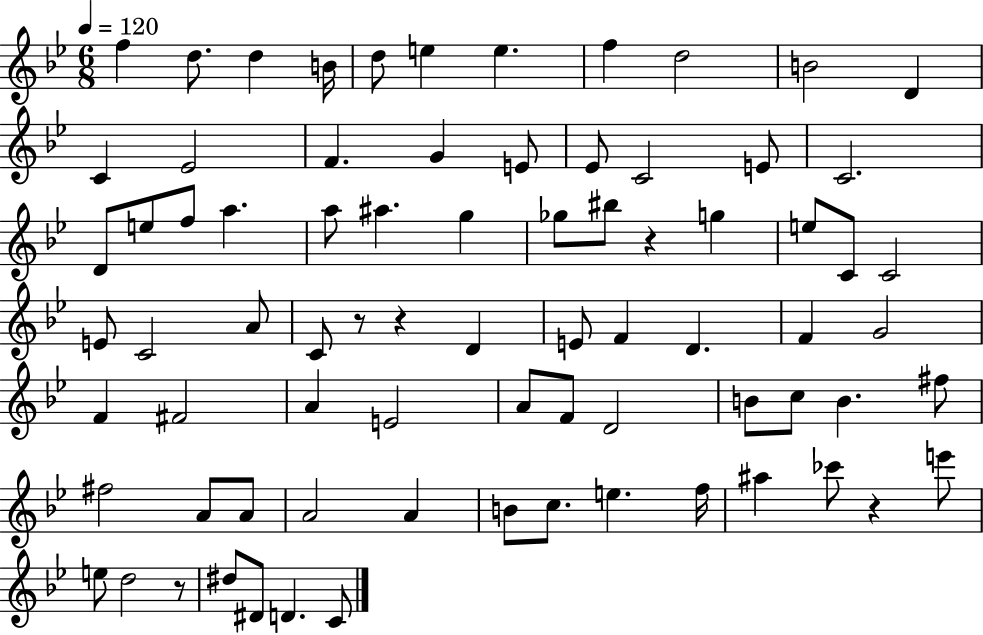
F5/q D5/e. D5/q B4/s D5/e E5/q E5/q. F5/q D5/h B4/h D4/q C4/q Eb4/h F4/q. G4/q E4/e Eb4/e C4/h E4/e C4/h. D4/e E5/e F5/e A5/q. A5/e A#5/q. G5/q Gb5/e B#5/e R/q G5/q E5/e C4/e C4/h E4/e C4/h A4/e C4/e R/e R/q D4/q E4/e F4/q D4/q. F4/q G4/h F4/q F#4/h A4/q E4/h A4/e F4/e D4/h B4/e C5/e B4/q. F#5/e F#5/h A4/e A4/e A4/h A4/q B4/e C5/e. E5/q. F5/s A#5/q Cb6/e R/q E6/e E5/e D5/h R/e D#5/e D#4/e D4/q. C4/e